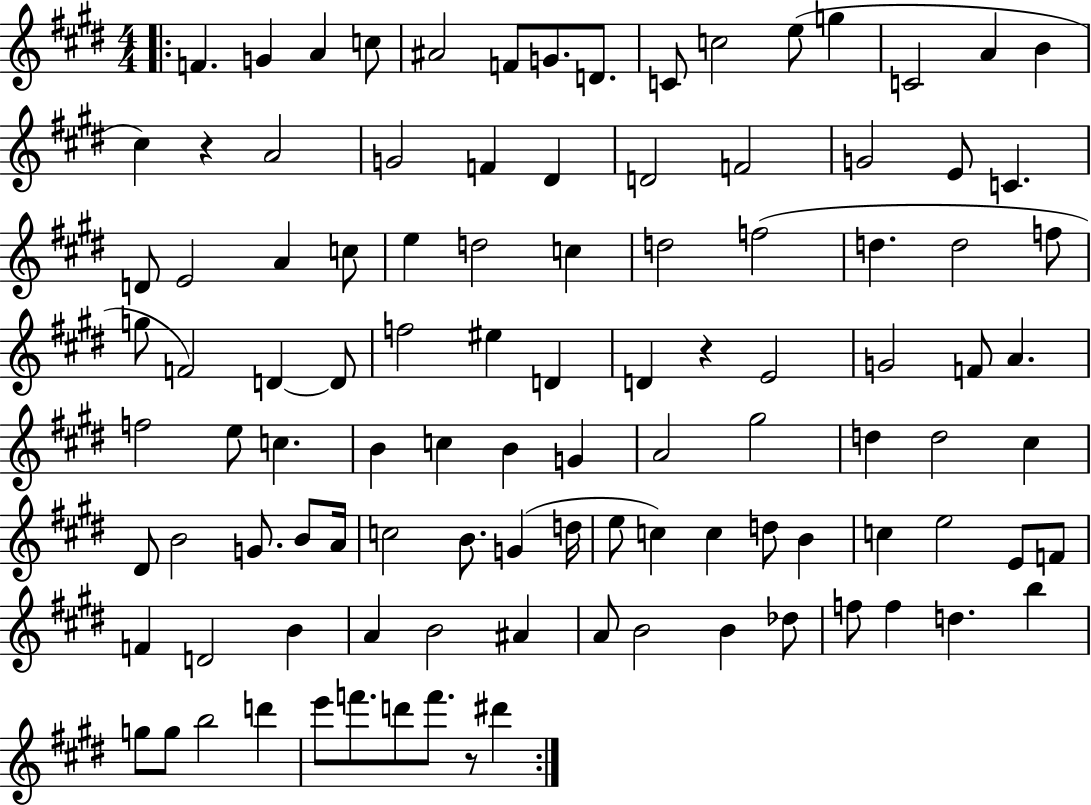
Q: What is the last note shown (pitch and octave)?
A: D#6